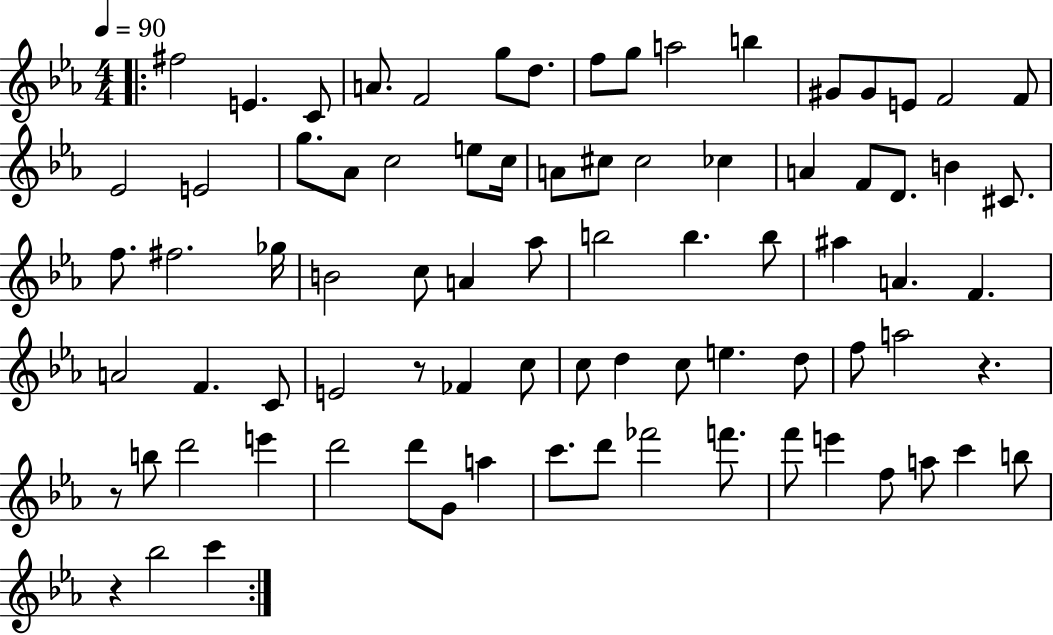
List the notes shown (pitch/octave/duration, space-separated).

F#5/h E4/q. C4/e A4/e. F4/h G5/e D5/e. F5/e G5/e A5/h B5/q G#4/e G#4/e E4/e F4/h F4/e Eb4/h E4/h G5/e. Ab4/e C5/h E5/e C5/s A4/e C#5/e C#5/h Cb5/q A4/q F4/e D4/e. B4/q C#4/e. F5/e. F#5/h. Gb5/s B4/h C5/e A4/q Ab5/e B5/h B5/q. B5/e A#5/q A4/q. F4/q. A4/h F4/q. C4/e E4/h R/e Fb4/q C5/e C5/e D5/q C5/e E5/q. D5/e F5/e A5/h R/q. R/e B5/e D6/h E6/q D6/h D6/e G4/e A5/q C6/e. D6/e Fb6/h F6/e. F6/e E6/q F5/e A5/e C6/q B5/e R/q Bb5/h C6/q